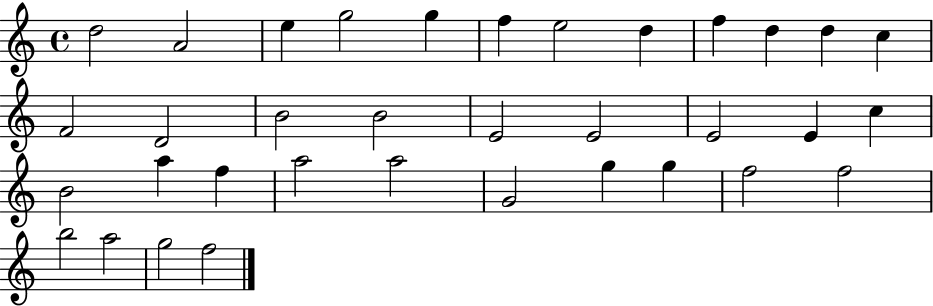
D5/h A4/h E5/q G5/h G5/q F5/q E5/h D5/q F5/q D5/q D5/q C5/q F4/h D4/h B4/h B4/h E4/h E4/h E4/h E4/q C5/q B4/h A5/q F5/q A5/h A5/h G4/h G5/q G5/q F5/h F5/h B5/h A5/h G5/h F5/h